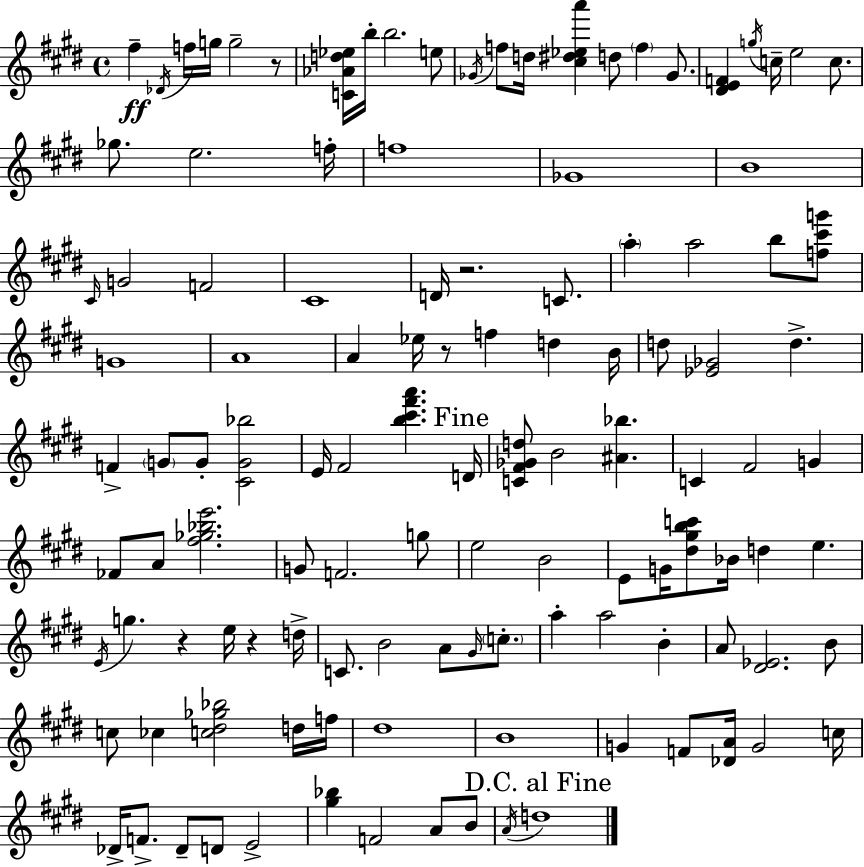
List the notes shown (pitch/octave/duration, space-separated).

F#5/q {Db4/s} F5/s G5/s G5/h R/e [C4,Ab4,D5,Eb5]/s B5/s B5/h. E5/e {Gb4/s} F5/e D5/s [C#5,D#5,Eb5,A6]/q D5/e F5/q Gb4/e. [D#4,E4,F4]/q {G5/s} C5/s E5/h C5/e. Gb5/e. E5/h. F5/s F5/w Gb4/w B4/w {C#4/s} G4/h F4/h C#4/w D4/s R/h. C4/e. A5/q A5/h B5/e [F5,C#6,G6]/e G4/w A4/w A4/q Eb5/s R/e F5/q D5/q B4/s D5/e [Eb4,Gb4]/h D5/q. F4/q G4/e G4/e [C#4,G4,Bb5]/h E4/s F#4/h [B5,C#6,F#6,A6]/q. D4/s [C4,F#4,Gb4,D5]/e B4/h [A#4,Bb5]/q. C4/q F#4/h G4/q Fb4/e A4/e [F#5,Gb5,Bb5,E6]/h. G4/e F4/h. G5/e E5/h B4/h E4/e G4/s [D#5,G#5,B5,C6]/e Bb4/s D5/q E5/q. {E4/s} G5/q. R/q E5/s R/q D5/s C4/e. B4/h A4/e {G#4/s} C5/e. A5/q A5/h B4/q A4/e [D#4,Eb4]/h. B4/e C5/e Cb5/q [C5,D#5,Gb5,Bb5]/h D5/s F5/s D#5/w B4/w G4/q F4/e [Db4,A4]/s G4/h C5/s Db4/s F4/e. Db4/e D4/e E4/h [G#5,Bb5]/q F4/h A4/e B4/e {A4/s} D5/w